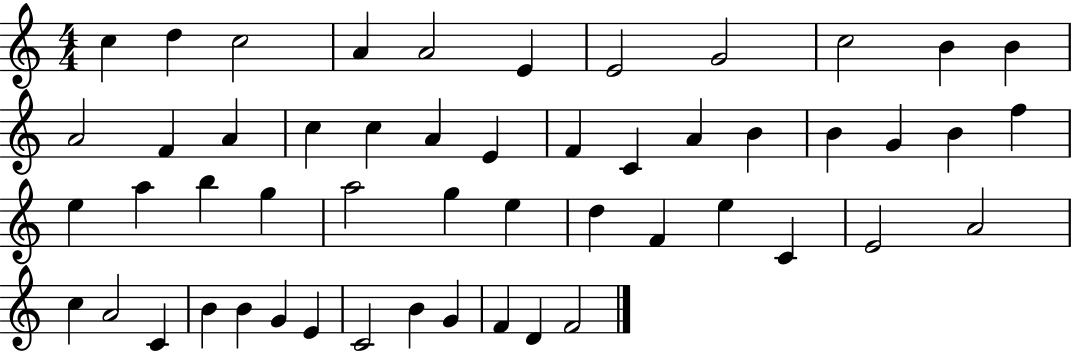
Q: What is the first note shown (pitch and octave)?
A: C5